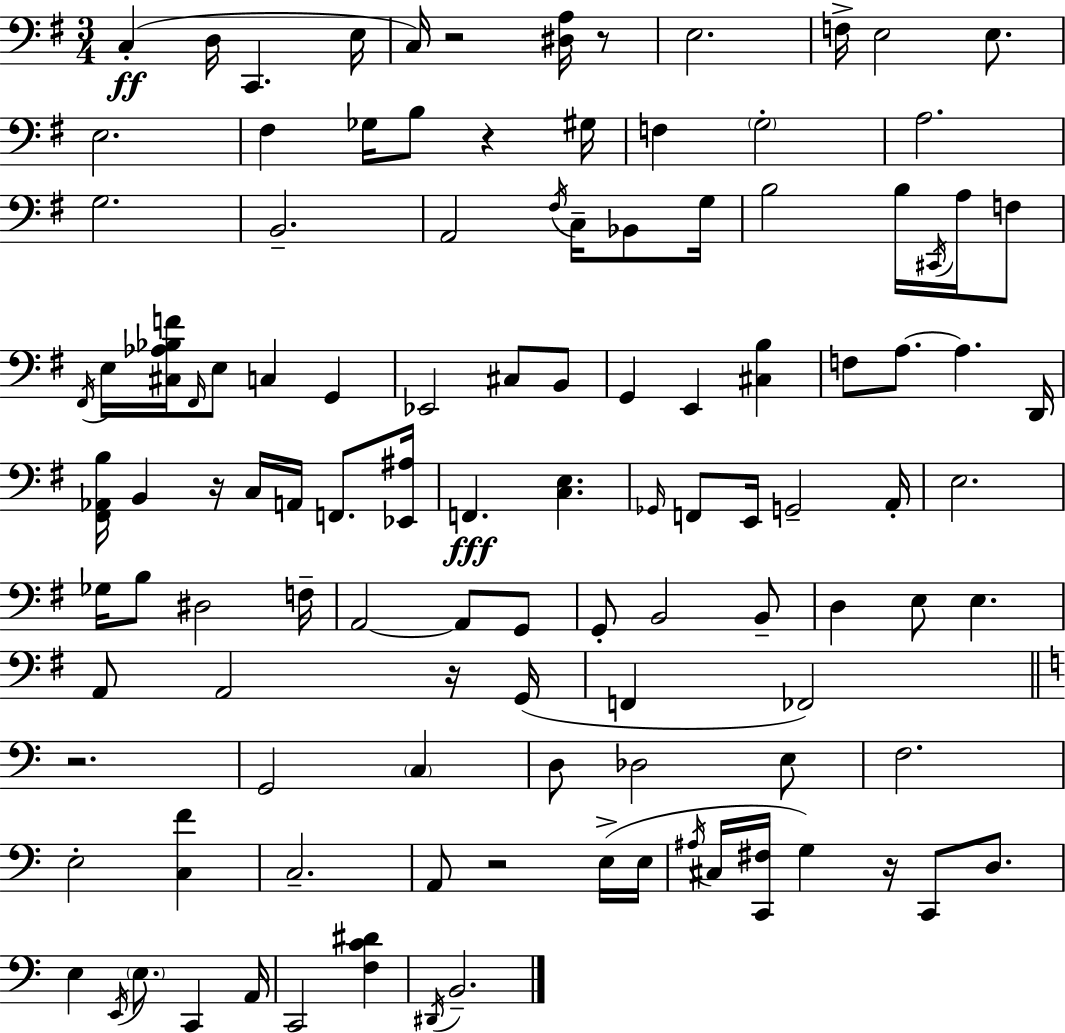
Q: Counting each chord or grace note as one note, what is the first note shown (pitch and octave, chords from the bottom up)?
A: C3